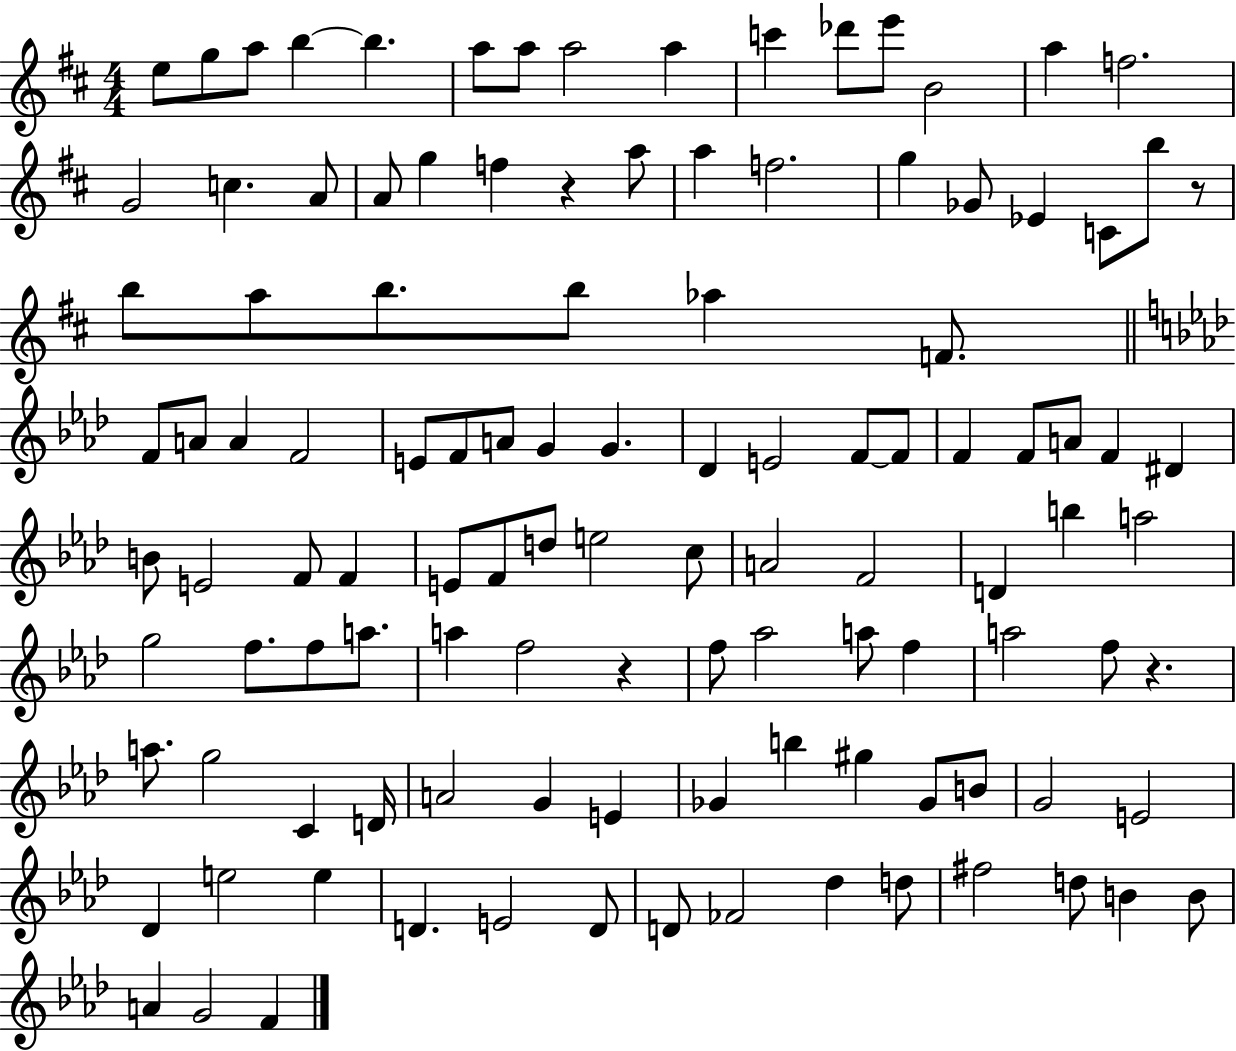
{
  \clef treble
  \numericTimeSignature
  \time 4/4
  \key d \major
  e''8 g''8 a''8 b''4~ b''4. | a''8 a''8 a''2 a''4 | c'''4 des'''8 e'''8 b'2 | a''4 f''2. | \break g'2 c''4. a'8 | a'8 g''4 f''4 r4 a''8 | a''4 f''2. | g''4 ges'8 ees'4 c'8 b''8 r8 | \break b''8 a''8 b''8. b''8 aes''4 f'8. | \bar "||" \break \key aes \major f'8 a'8 a'4 f'2 | e'8 f'8 a'8 g'4 g'4. | des'4 e'2 f'8~ f'8 | f'4 f'8 a'8 f'4 dis'4 | \break b'8 e'2 f'8 f'4 | e'8 f'8 d''8 e''2 c''8 | a'2 f'2 | d'4 b''4 a''2 | \break g''2 f''8. f''8 a''8. | a''4 f''2 r4 | f''8 aes''2 a''8 f''4 | a''2 f''8 r4. | \break a''8. g''2 c'4 d'16 | a'2 g'4 e'4 | ges'4 b''4 gis''4 ges'8 b'8 | g'2 e'2 | \break des'4 e''2 e''4 | d'4. e'2 d'8 | d'8 fes'2 des''4 d''8 | fis''2 d''8 b'4 b'8 | \break a'4 g'2 f'4 | \bar "|."
}